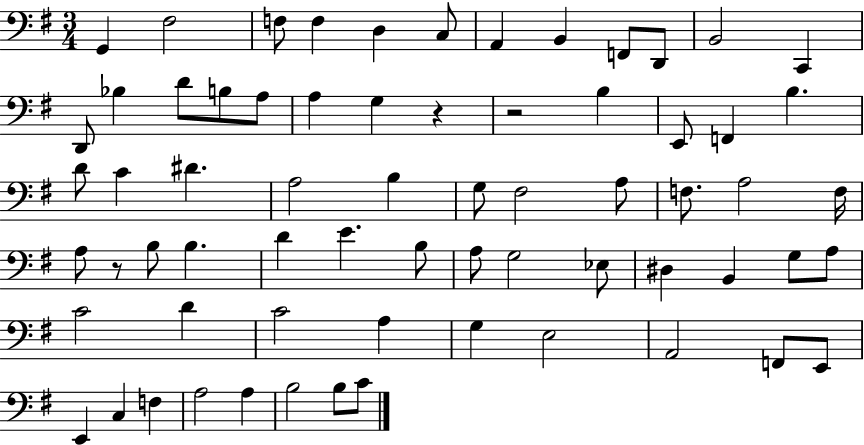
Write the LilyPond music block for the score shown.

{
  \clef bass
  \numericTimeSignature
  \time 3/4
  \key g \major
  g,4 fis2 | f8 f4 d4 c8 | a,4 b,4 f,8 d,8 | b,2 c,4 | \break d,8 bes4 d'8 b8 a8 | a4 g4 r4 | r2 b4 | e,8 f,4 b4. | \break d'8 c'4 dis'4. | a2 b4 | g8 fis2 a8 | f8. a2 f16 | \break a8 r8 b8 b4. | d'4 e'4. b8 | a8 g2 ees8 | dis4 b,4 g8 a8 | \break c'2 d'4 | c'2 a4 | g4 e2 | a,2 f,8 e,8 | \break e,4 c4 f4 | a2 a4 | b2 b8 c'8 | \bar "|."
}